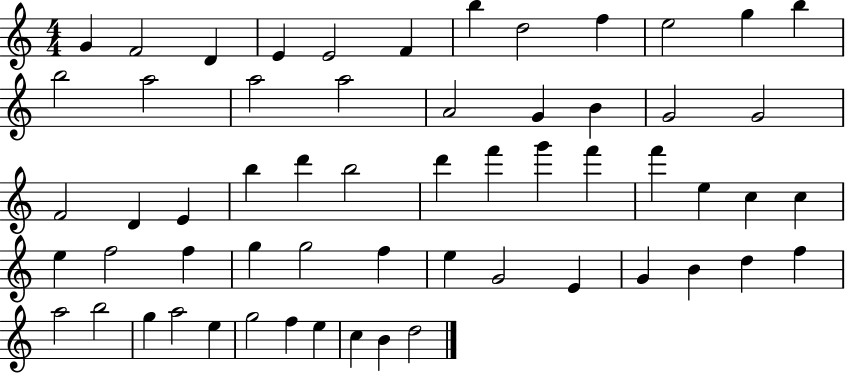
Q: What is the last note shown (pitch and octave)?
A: D5